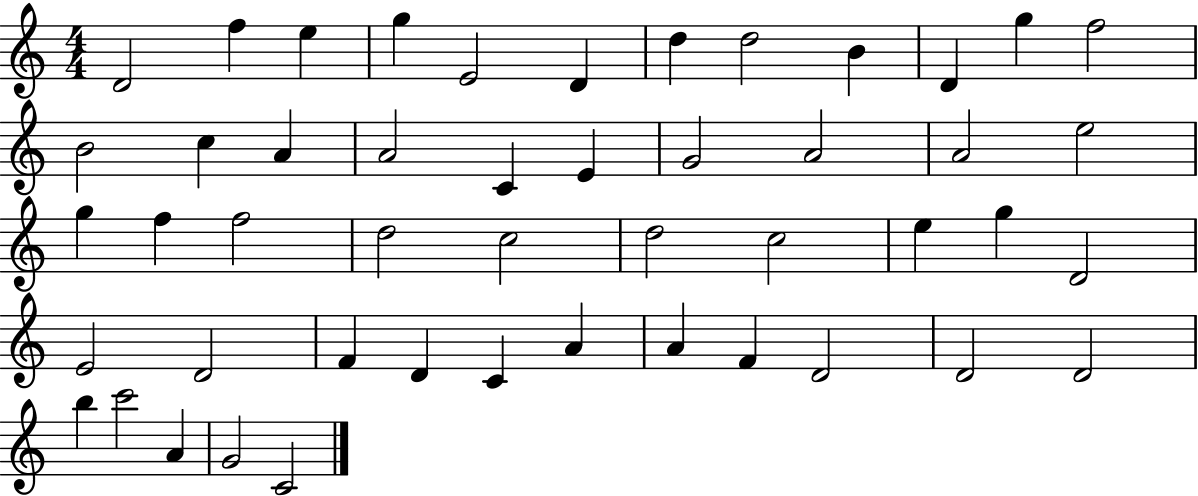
D4/h F5/q E5/q G5/q E4/h D4/q D5/q D5/h B4/q D4/q G5/q F5/h B4/h C5/q A4/q A4/h C4/q E4/q G4/h A4/h A4/h E5/h G5/q F5/q F5/h D5/h C5/h D5/h C5/h E5/q G5/q D4/h E4/h D4/h F4/q D4/q C4/q A4/q A4/q F4/q D4/h D4/h D4/h B5/q C6/h A4/q G4/h C4/h